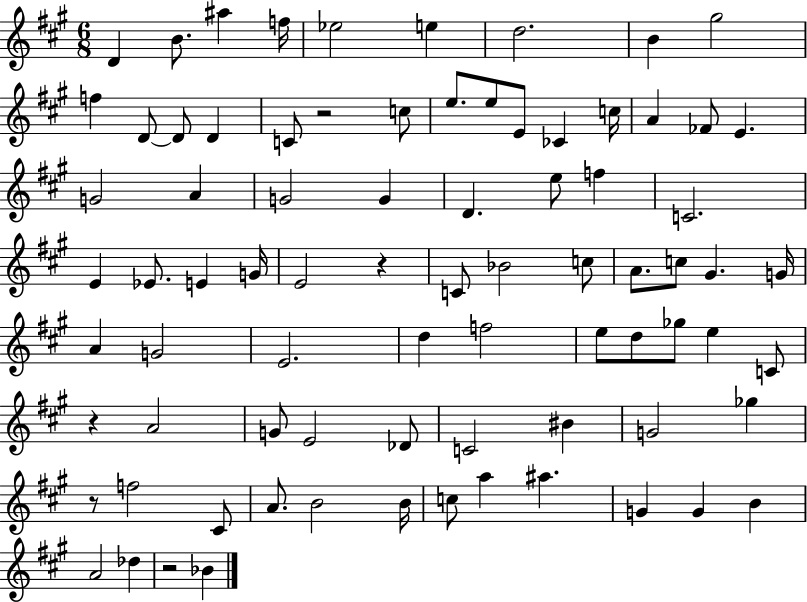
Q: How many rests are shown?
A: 5